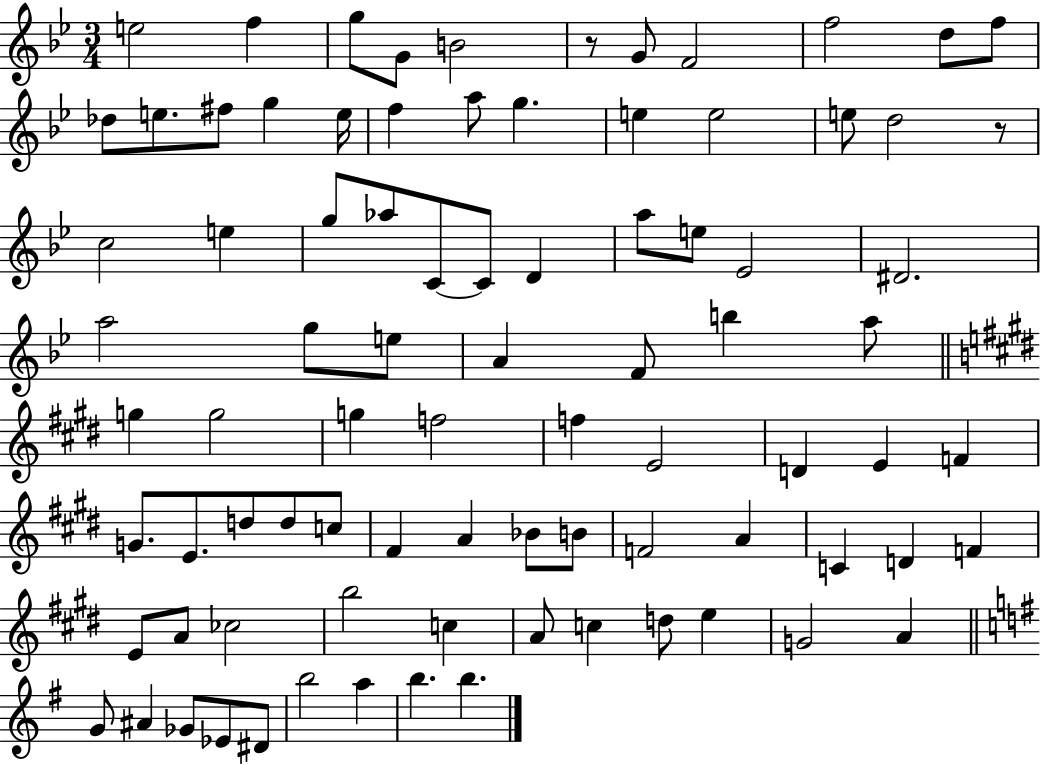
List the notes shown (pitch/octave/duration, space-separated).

E5/h F5/q G5/e G4/e B4/h R/e G4/e F4/h F5/h D5/e F5/e Db5/e E5/e. F#5/e G5/q E5/s F5/q A5/e G5/q. E5/q E5/h E5/e D5/h R/e C5/h E5/q G5/e Ab5/e C4/e C4/e D4/q A5/e E5/e Eb4/h D#4/h. A5/h G5/e E5/e A4/q F4/e B5/q A5/e G5/q G5/h G5/q F5/h F5/q E4/h D4/q E4/q F4/q G4/e. E4/e. D5/e D5/e C5/e F#4/q A4/q Bb4/e B4/e F4/h A4/q C4/q D4/q F4/q E4/e A4/e Cb5/h B5/h C5/q A4/e C5/q D5/e E5/q G4/h A4/q G4/e A#4/q Gb4/e Eb4/e D#4/e B5/h A5/q B5/q. B5/q.